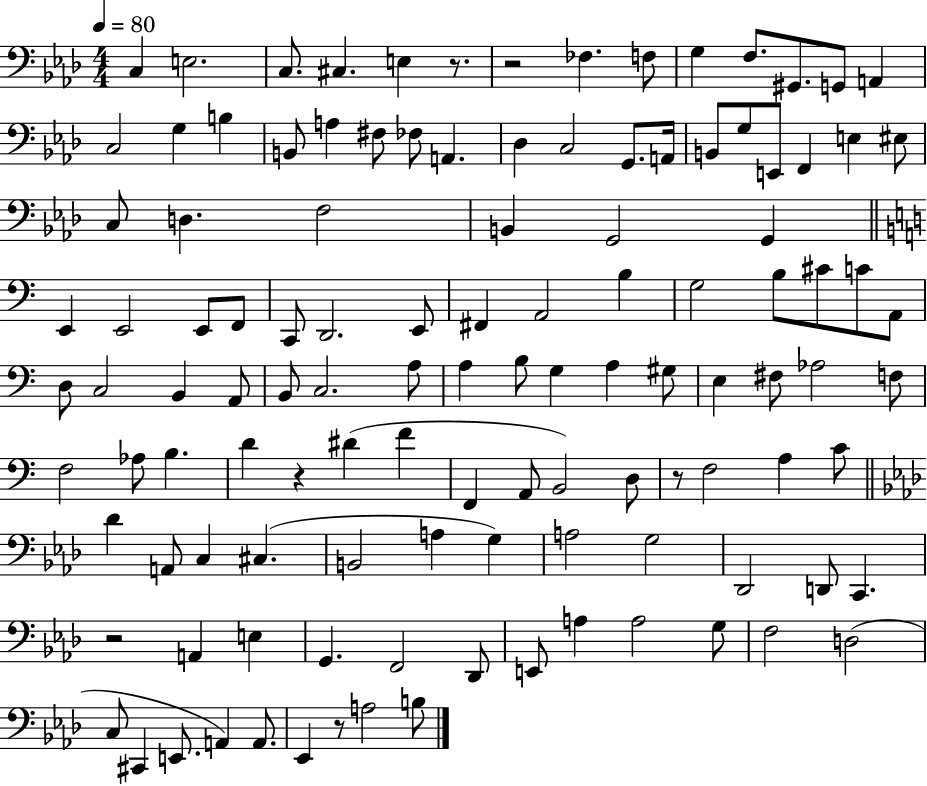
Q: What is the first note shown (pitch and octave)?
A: C3